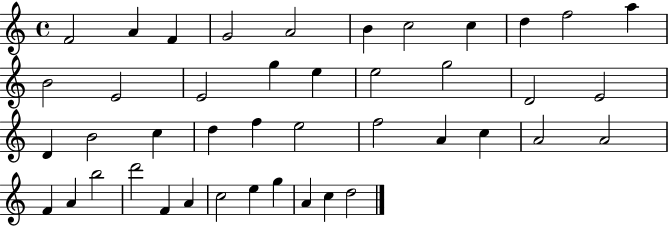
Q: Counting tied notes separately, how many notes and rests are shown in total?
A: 43